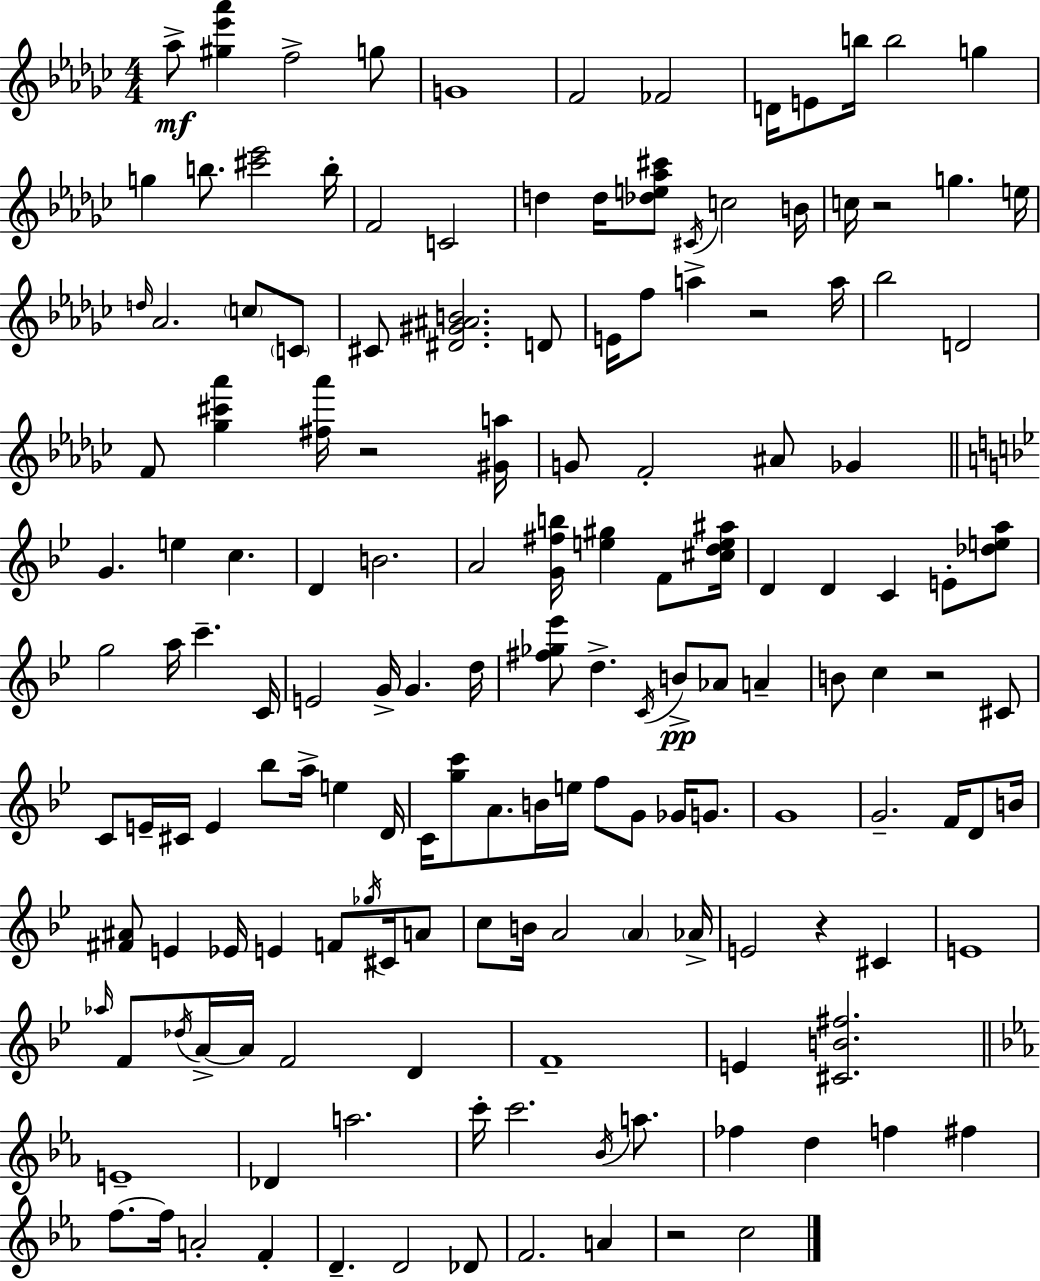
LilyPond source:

{
  \clef treble
  \numericTimeSignature
  \time 4/4
  \key ees \minor
  aes''8->\mf <gis'' ees''' aes'''>4 f''2-> g''8 | g'1 | f'2 fes'2 | d'16 e'8 b''16 b''2 g''4 | \break g''4 b''8. <cis''' ees'''>2 b''16-. | f'2 c'2 | d''4 d''16 <des'' e'' aes'' cis'''>8 \acciaccatura { cis'16 } c''2 b'16 | c''16 r2 g''4. e''16 | \break \grace { d''16 } aes'2. \parenthesize c''8 \parenthesize c'8 | cis'8 <dis' gis' ais' b'>2. d'8 | e'16 f''8 a''4-> r2 a''16 | bes''2 d'2 | \break f'8 <ges'' cis''' aes'''>4 <fis'' aes'''>16 r2 <gis' a''>16 | g'8 f'2-. ais'8 ges'4 | \bar "||" \break \key g \minor g'4. e''4 c''4. | d'4 b'2. | a'2 <g' fis'' b''>16 <e'' gis''>4 f'8 <cis'' d'' e'' ais''>16 | d'4 d'4 c'4 e'8-. <des'' e'' a''>8 | \break g''2 a''16 c'''4.-- c'16 | e'2 g'16-> g'4. d''16 | <fis'' ges'' ees'''>8 d''4.-> \acciaccatura { c'16 } b'8->\pp aes'8 a'4-- | b'8 c''4 r2 cis'8 | \break c'8 e'16-- cis'16 e'4 bes''8 a''16-> e''4 d'16 | c'16 <g'' c'''>8 a'8. b'16 e''16 f''8 g'8 ges'16 g'8. | g'1 | g'2.-- f'16 d'8 b'16 | \break <fis' ais'>8 e'4 ees'16 e'4 f'8 \acciaccatura { ges''16 } cis'16 a'8 | c''8 b'16 a'2 \parenthesize a'4 aes'16-> | e'2 r4 cis'4 | e'1 | \break \grace { aes''16 } f'8 \acciaccatura { des''16 } a'16->~ a'16 f'2 d'4 | f'1-- | e'4 <cis' b' fis''>2. | \bar "||" \break \key c \minor e'1-- | des'4 a''2. | c'''16-. c'''2. \acciaccatura { bes'16 } a''8. | fes''4 d''4 f''4 fis''4 | \break f''8.~ f''16 a'2-. f'4-. | d'4.-- d'2 des'8 | f'2. a'4 | r2 c''2 | \break \bar "|."
}